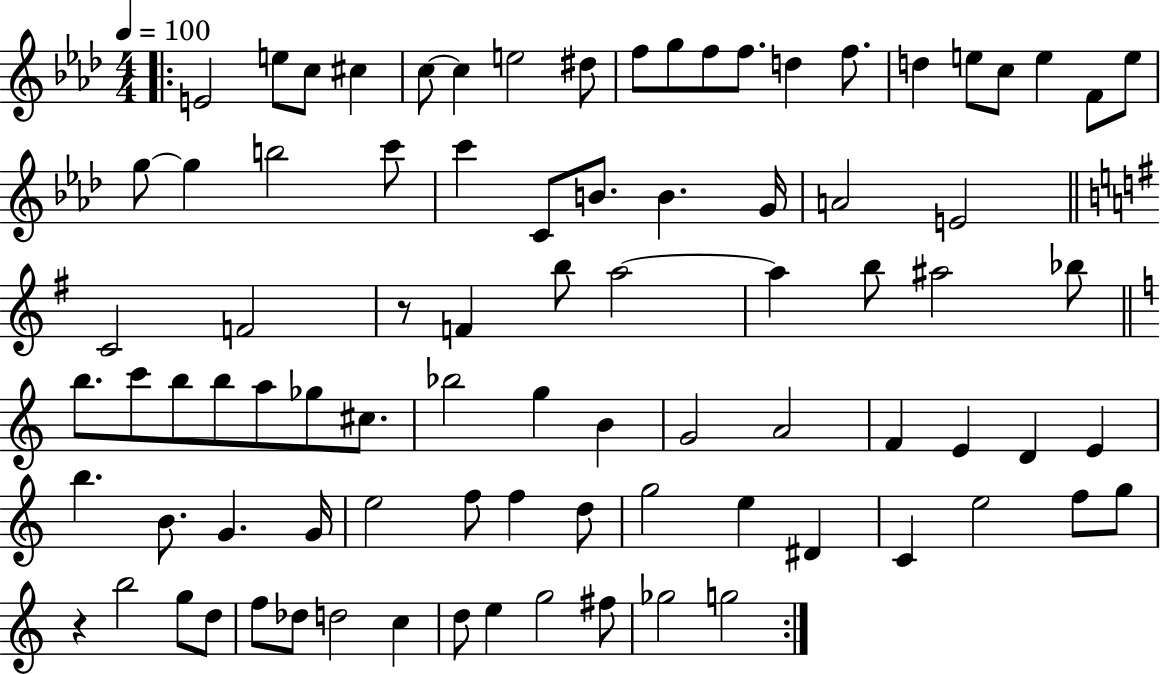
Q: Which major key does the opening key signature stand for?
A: Ab major